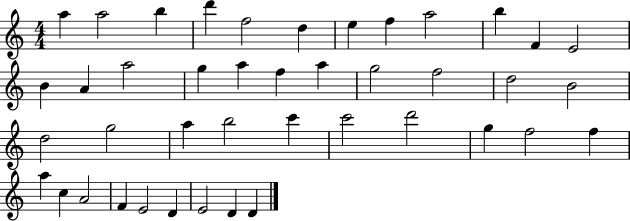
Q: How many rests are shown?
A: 0